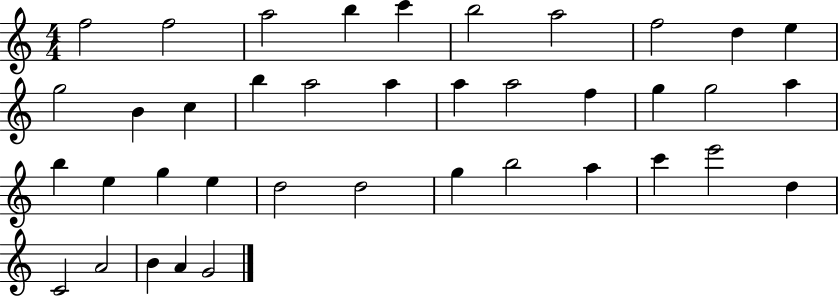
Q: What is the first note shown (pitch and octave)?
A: F5